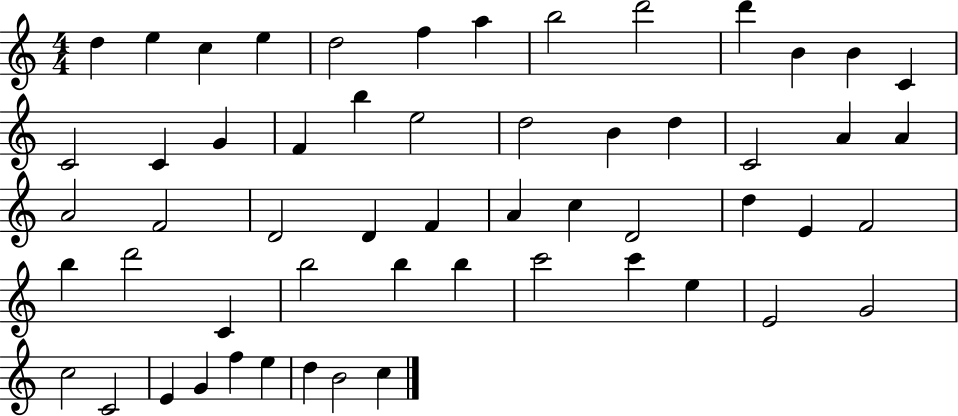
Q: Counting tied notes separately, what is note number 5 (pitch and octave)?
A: D5